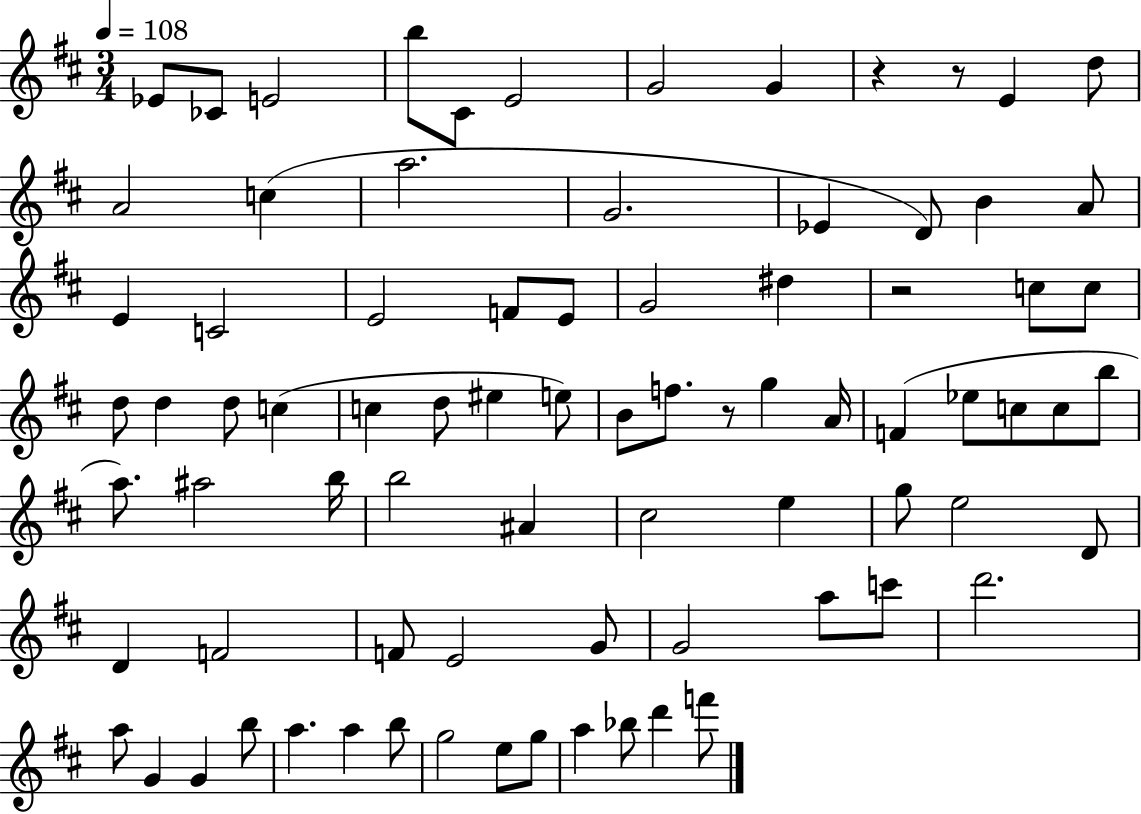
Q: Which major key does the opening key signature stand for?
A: D major